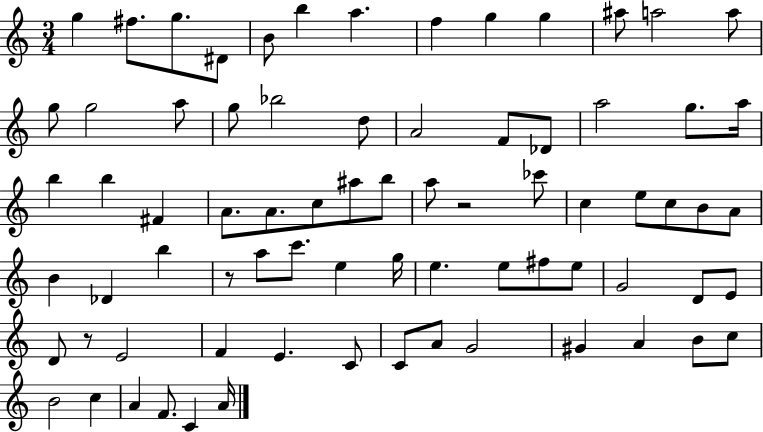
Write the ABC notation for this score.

X:1
T:
M:3/4
L:1/8
K:C
g2 ^f3/2 g3/2 ^D | B b2 a3 | f2 g2 g2 | ^a =a4 =a |
g g4 a | g _b4 d | A4 F _D | a4 g3/2 a/2 |
b2 b2 ^F2 | A3/2 A3/2 c ^a b | a z4 _c' | c2 e c B A |
B2 _D2 b2 | z a c'3/2 e2 g/2 | e3 e ^f e | G4 D E |
D z E4 | F2 E3 C | C A G4 | ^G2 A2 B c |
B4 c2 | A2 F3/2 C2 A/2 |]